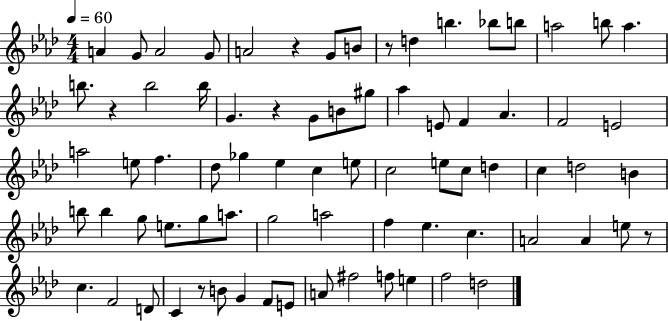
A4/q G4/e A4/h G4/e A4/h R/q G4/e B4/e R/e D5/q B5/q. Bb5/e B5/e A5/h B5/e A5/q. B5/e. R/q B5/h B5/s G4/q. R/q G4/e B4/e G#5/e Ab5/q E4/e F4/q Ab4/q. F4/h E4/h A5/h E5/e F5/q. Db5/e Gb5/q Eb5/q C5/q E5/e C5/h E5/e C5/e D5/q C5/q D5/h B4/q B5/e B5/q G5/e E5/e. G5/e A5/e. G5/h A5/h F5/q Eb5/q. C5/q. A4/h A4/q E5/e R/e C5/q. F4/h D4/e C4/q R/e B4/e G4/q F4/e E4/e A4/e F#5/h F5/e E5/q F5/h D5/h